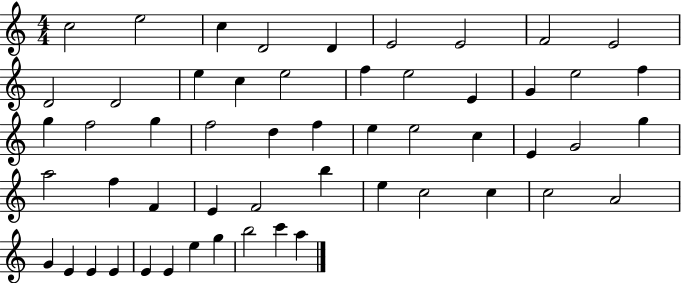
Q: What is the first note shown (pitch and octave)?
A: C5